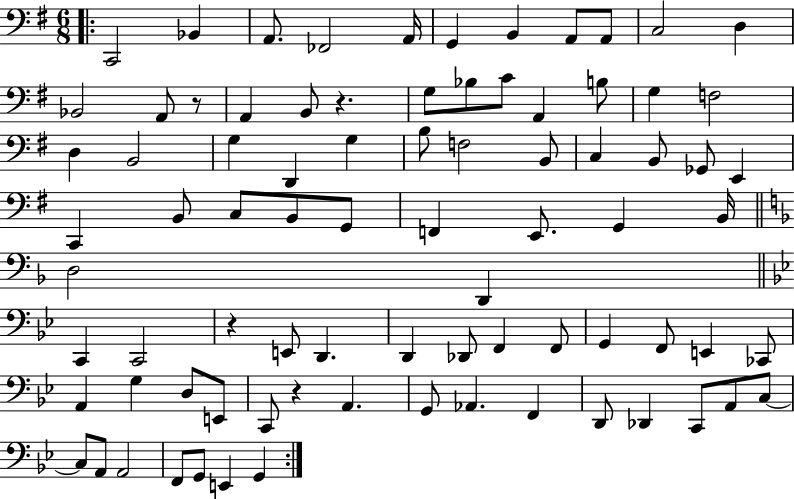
C2/h Bb2/q A2/e. Fb2/h A2/s G2/q B2/q A2/e A2/e C3/h D3/q Bb2/h A2/e R/e A2/q B2/e R/q. G3/e Bb3/e C4/e A2/q B3/e G3/q F3/h D3/q B2/h G3/q D2/q G3/q B3/e F3/h B2/e C3/q B2/e Gb2/e E2/q C2/q B2/e C3/e B2/e G2/e F2/q E2/e. G2/q B2/s D3/h D2/q C2/q C2/h R/q E2/e D2/q. D2/q Db2/e F2/q F2/e G2/q F2/e E2/q Cb2/e A2/q G3/q D3/e E2/e C2/e R/q A2/q. G2/e Ab2/q. F2/q D2/e Db2/q C2/e A2/e C3/e C3/e A2/e A2/h F2/e G2/e E2/q G2/q